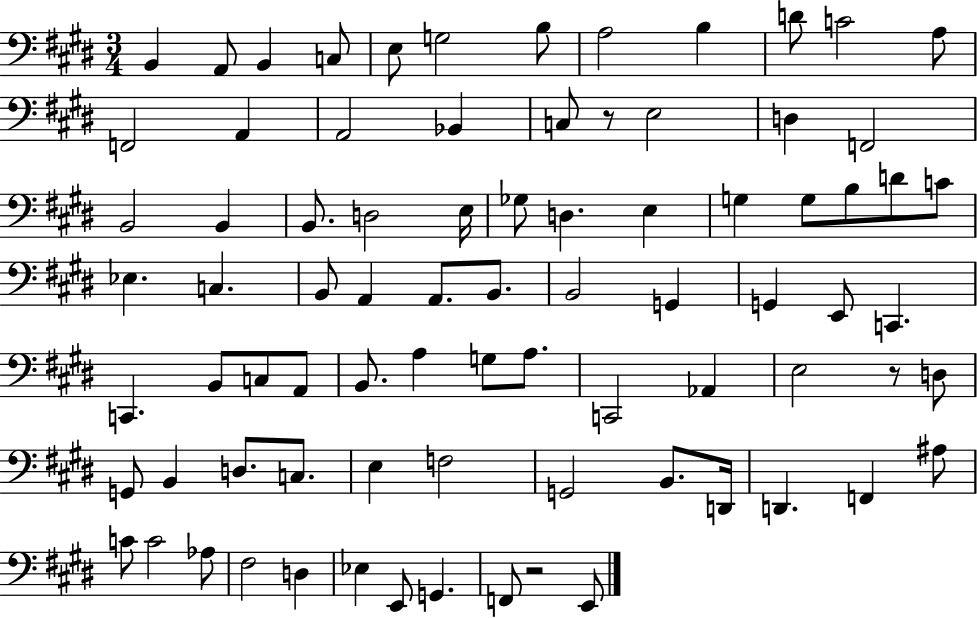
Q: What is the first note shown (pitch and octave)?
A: B2